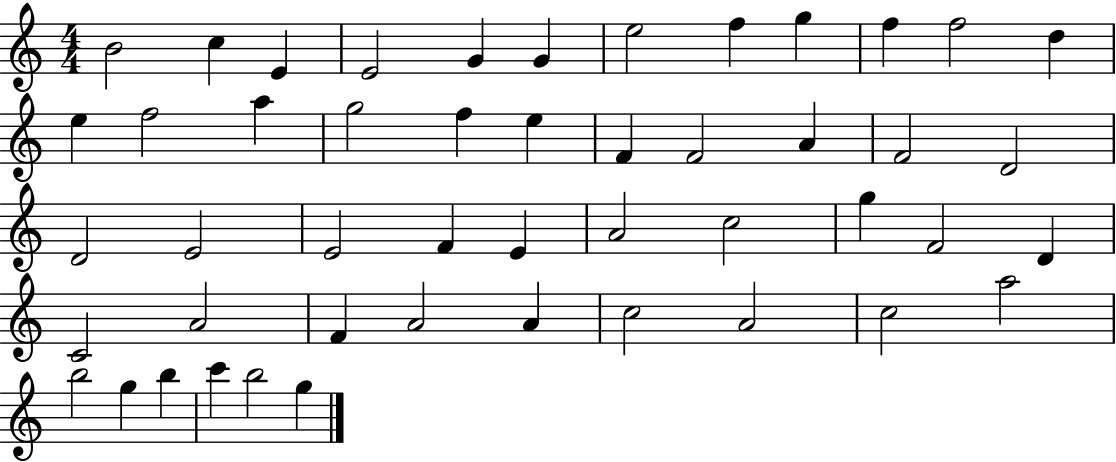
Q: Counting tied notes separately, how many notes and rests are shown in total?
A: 48